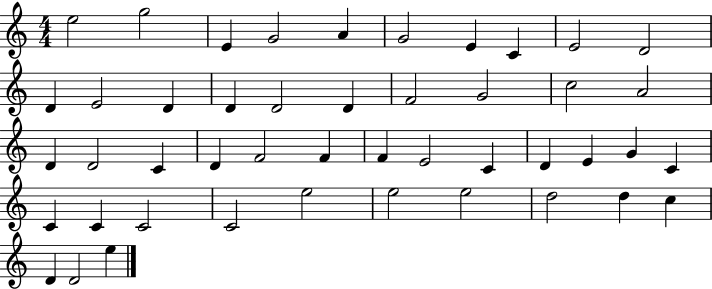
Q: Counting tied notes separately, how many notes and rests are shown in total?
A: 46